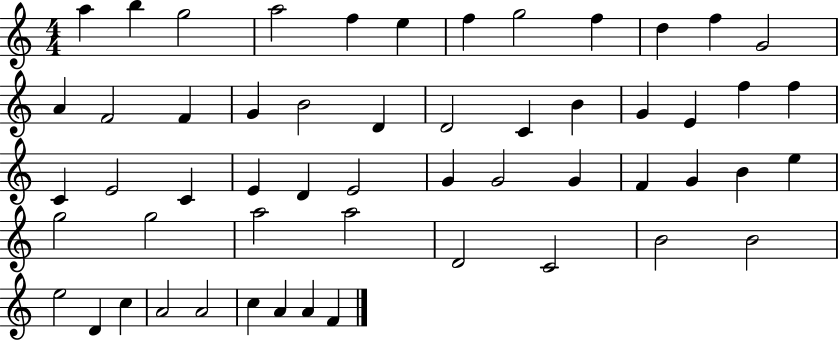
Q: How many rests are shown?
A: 0